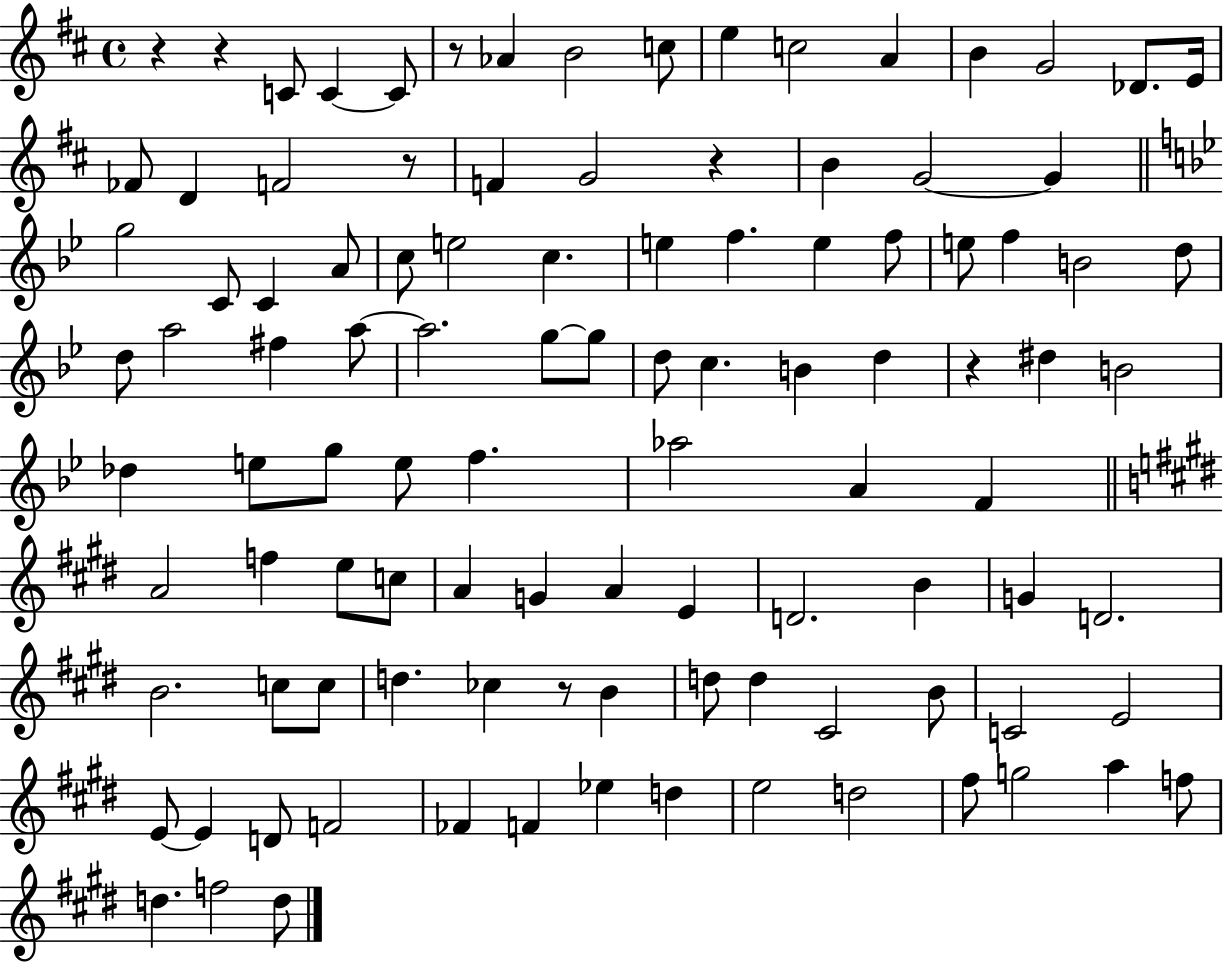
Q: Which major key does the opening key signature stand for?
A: D major